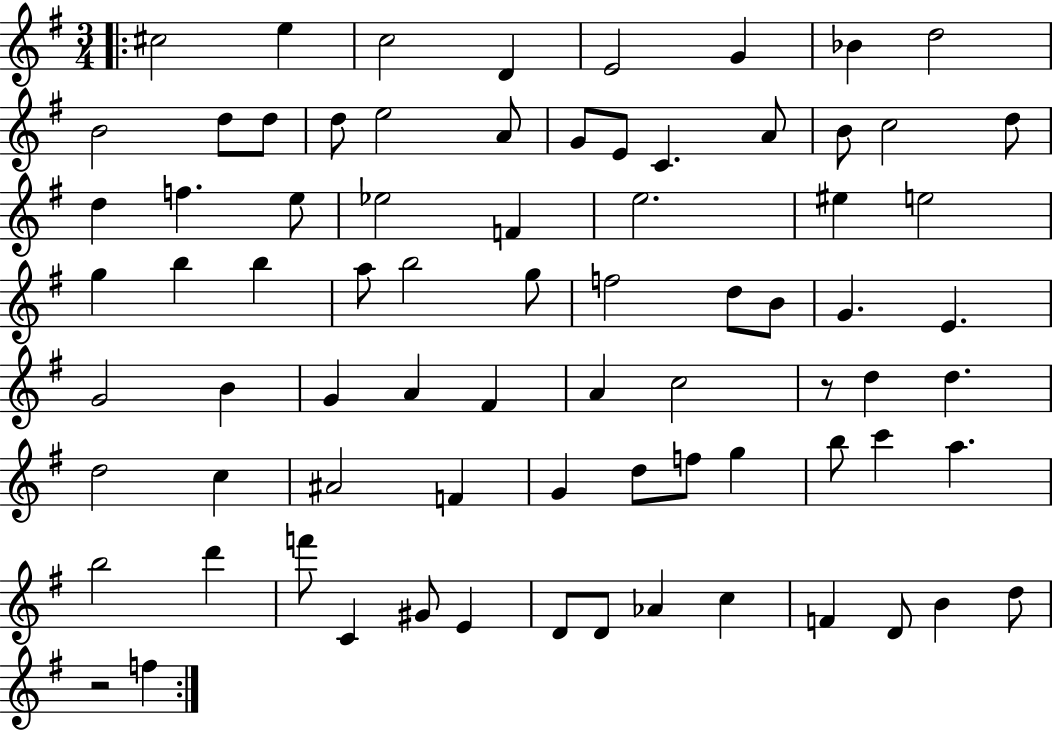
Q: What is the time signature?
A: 3/4